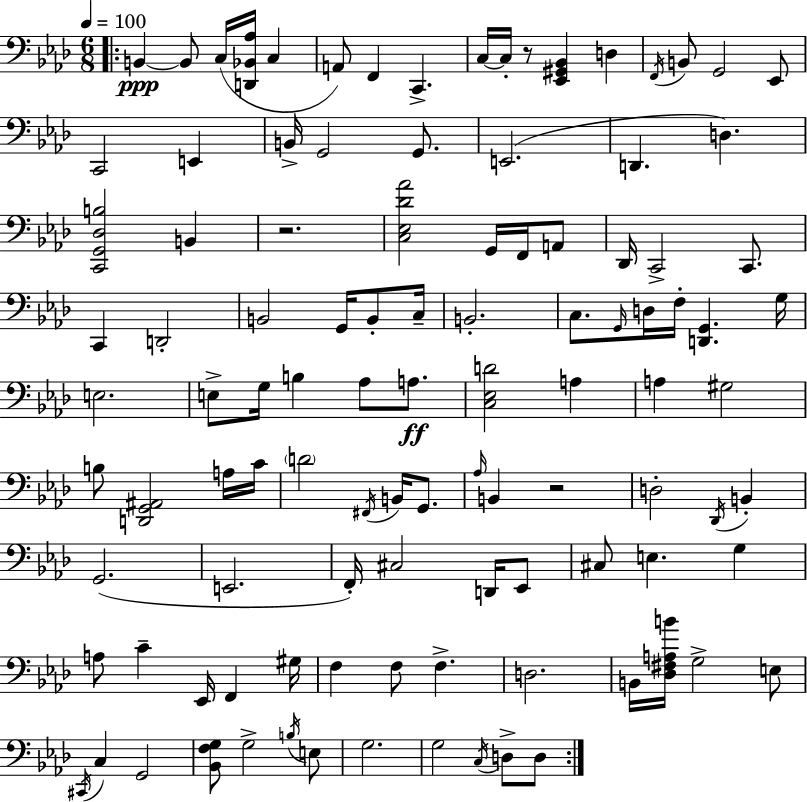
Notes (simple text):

B2/q B2/e C3/s [D2,Bb2,Ab3]/s C3/q A2/e F2/q C2/q. C3/s C3/s R/e [Eb2,G#2,Bb2]/q D3/q {F2/s} B2/e G2/h Eb2/e C2/h E2/q B2/s G2/h G2/e. E2/h. D2/q. D3/q. [C2,G2,Db3,B3]/h B2/q R/h. [C3,Eb3,Db4,Ab4]/h G2/s F2/s A2/e Db2/s C2/h C2/e. C2/q D2/h B2/h G2/s B2/e C3/s B2/h. C3/e. {G2/s} D3/s F3/s [D2,G2]/q. G3/s E3/h. E3/e G3/s B3/q Ab3/e A3/e. [C3,Eb3,D4]/h A3/q A3/q G#3/h B3/e [D2,G2,A#2]/h A3/s C4/s D4/h {F#2/s} B2/s G2/e. {Ab3/s} B2/q R/h D3/h {Db2/s} B2/q G2/h. E2/h. F2/s C#3/h D2/s Eb2/e C#3/e E3/q. G3/q A3/e C4/q Eb2/s F2/q G#3/s F3/q F3/e F3/q. D3/h. B2/s [Db3,F#3,A3,B4]/s G3/h E3/e {C#2/s} C3/q G2/h [Bb2,F3,G3]/e G3/h {B3/s} E3/e G3/h. G3/h {C3/s} D3/e D3/e